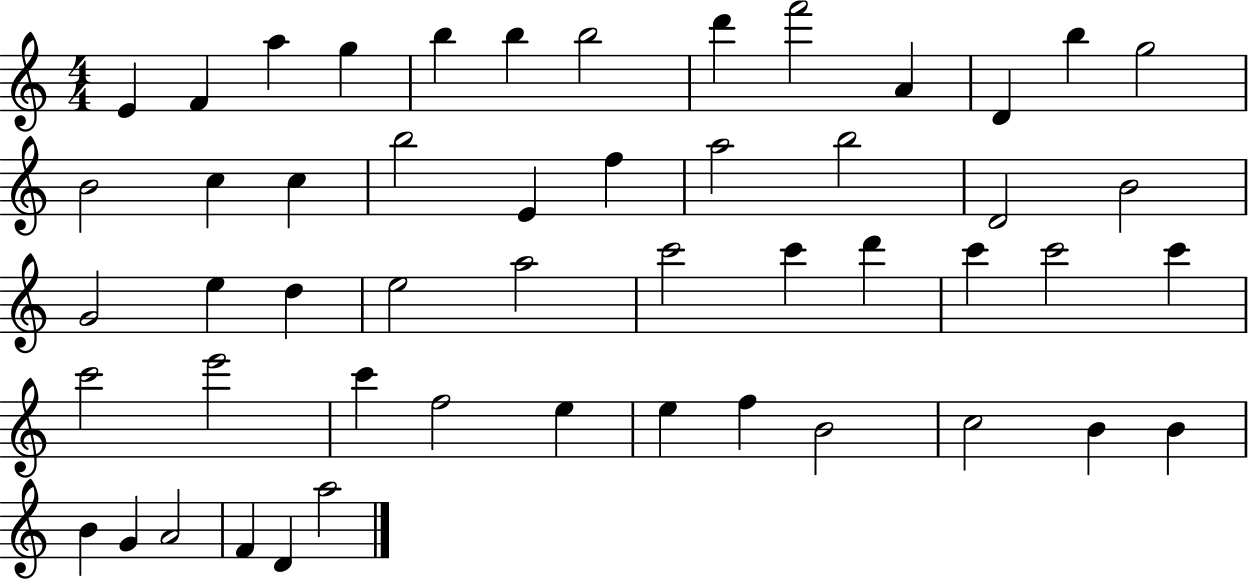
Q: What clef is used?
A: treble